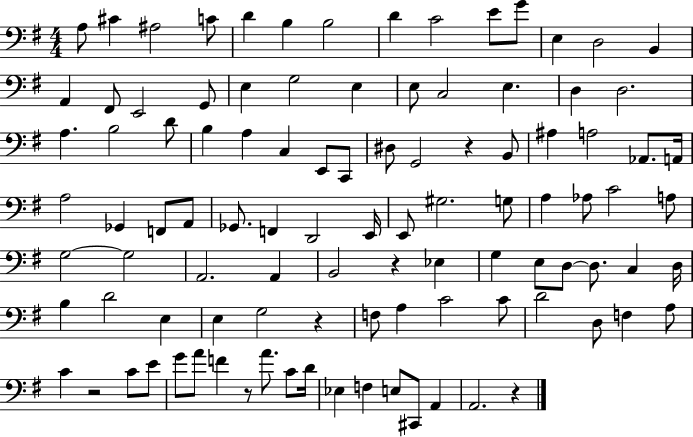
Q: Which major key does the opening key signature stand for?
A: G major